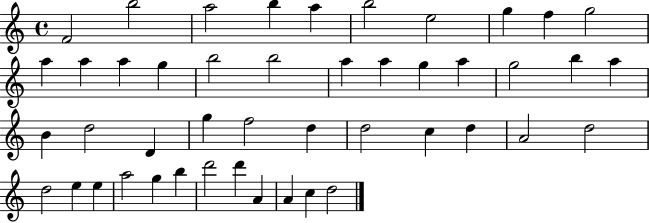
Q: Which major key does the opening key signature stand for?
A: C major